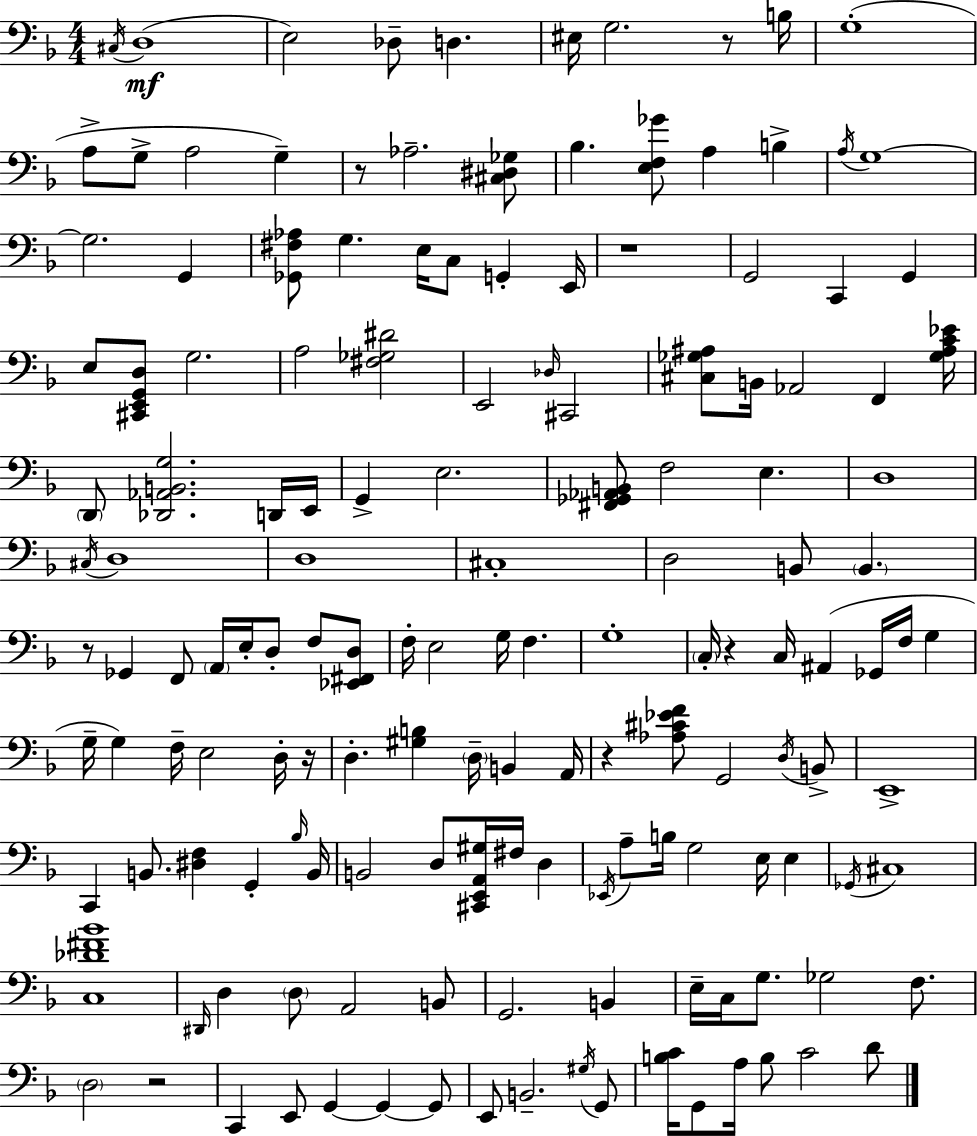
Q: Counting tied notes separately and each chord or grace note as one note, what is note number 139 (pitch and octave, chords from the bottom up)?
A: G2